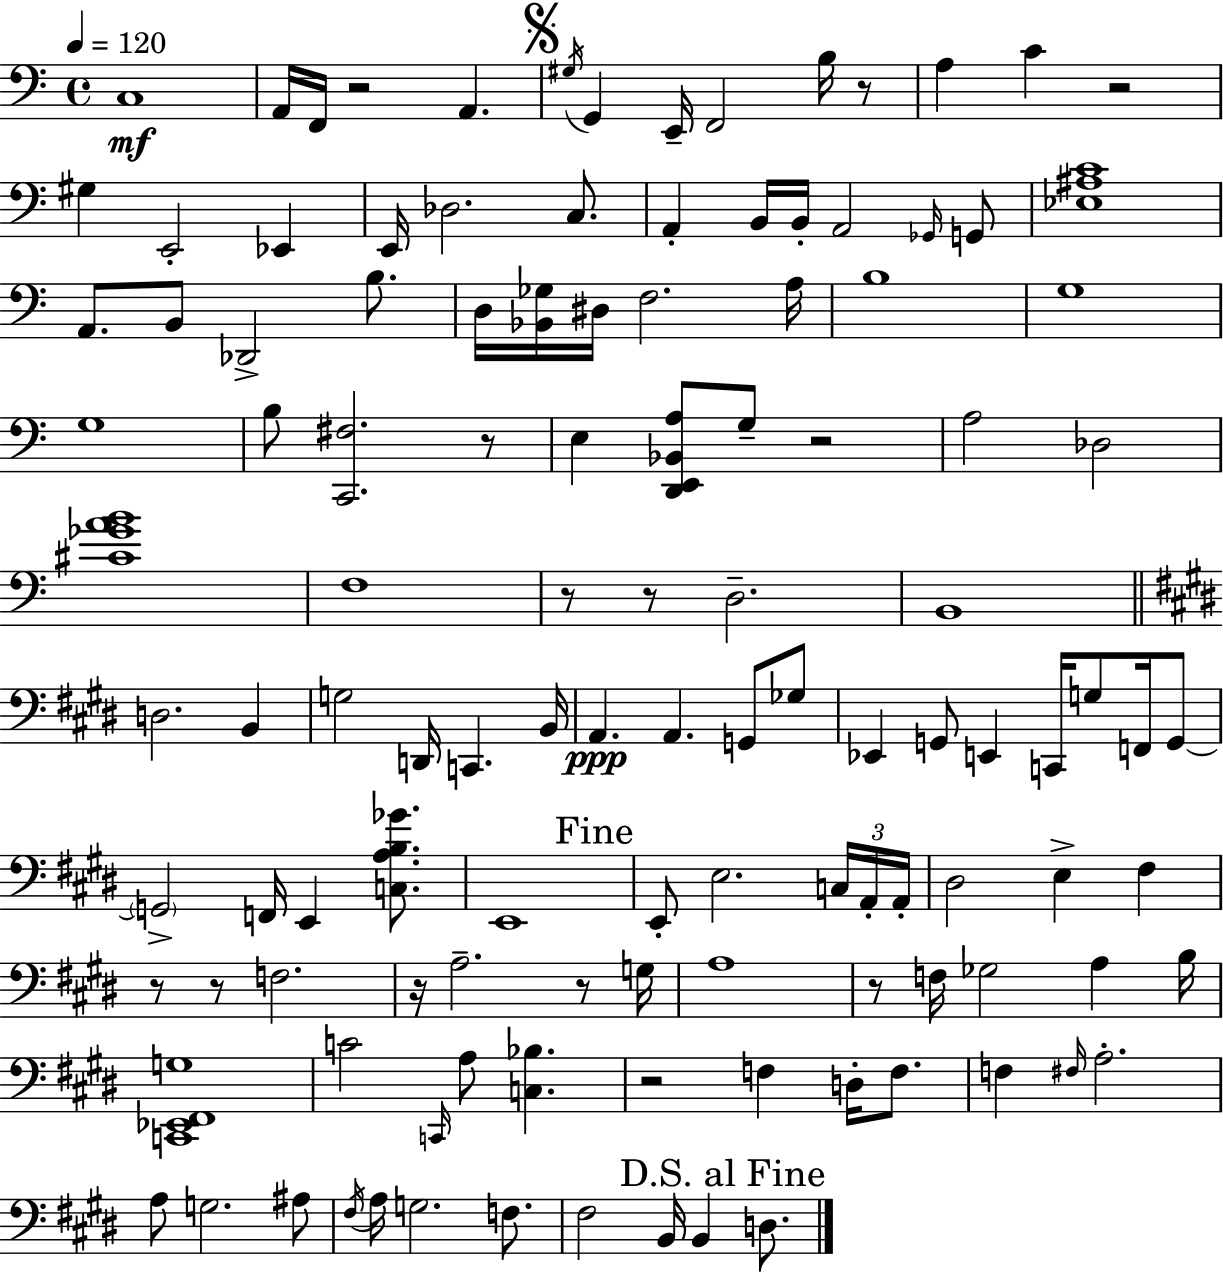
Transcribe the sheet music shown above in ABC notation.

X:1
T:
M:C
L:1/8
Q:1/4=120
K:C clef=bass
!mf!C,8 | A,,/2 F,,/2 z4 A,,3 !segno!| {/^G,/2} =G,,2 !tenuto!E,,/2 F,,4 B,/2 z | A,2 C2 z4 |
^G,2 .E,,4 _E,,2 | E,,/2 _D,6 C,3/2 | .A,,2 B,,/2 .B,,/2 A,,4 {_G,,/2} =G,, | [_E,^A,C]8 |
A,,3/2 B,, !accent!_D,,4 B,3/2 | D,/2 [_B,,_G,]/2 ^D,/2 F,6 A,/2 | B,8 | G,8 |
G,8 | B, [C,,^F,]6 z | E,2 [D,,E,,_B,,A,] !tenuto!G, z4 | A,4 _D,4 |
[^C_GAB]8 | F,8 | z z !tenuto!D,6 | B,,8 ||
K:E clef=bass
=D,6 B,,2 | =G,4 =D,,/2 =C,,3 B,,/2 | !ppp!A,,3 A,,3 =G,, _G, | _E,,2 =G,, =E,,2 =C,,/2 =G, =F,,/2 =G,,- |
!accent!=G,,4 =F,,/2 E,,2 [=C,A,B,_G]3/2 | E,,8 "^Fine"| .E,, E,6 (3=C,/2 .A,,/2 .A,,/2 | D,4 !accent!E,2 F,2 |
z z =F,6 | z/2 !tenuto!A,6 z =G,/2 | A,8 | z =F,/2 _G,4 A,2 B,/2 |
[=C,,_E,,F,,=G,]8 | =C4 {=C,,/2} A, [=C,_B,]3 | z4 =F,2 .=D,/2 =F,3/2 | =F,2 {^F,/2} .A,6 |
A, =G,6 ^A, | {/F,/2} A,/2 =G,6 =F,3/2 | F,4 B,,/2 B,,2 =D,3/2 "^D.S. al Fine"|]